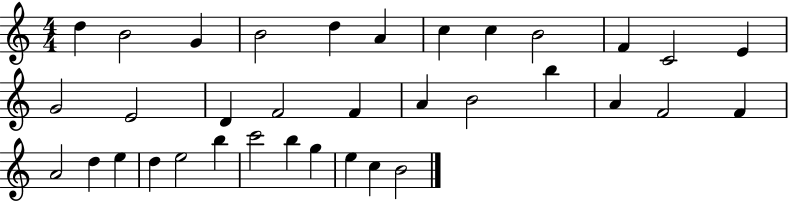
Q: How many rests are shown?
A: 0